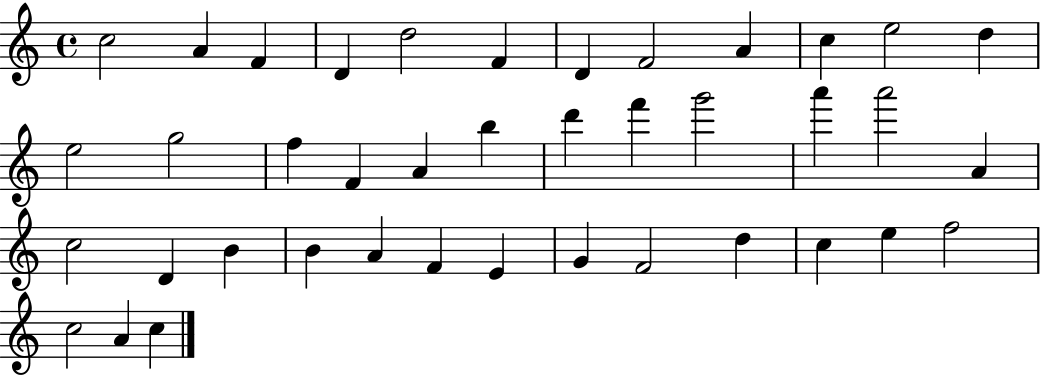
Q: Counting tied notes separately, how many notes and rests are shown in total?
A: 40